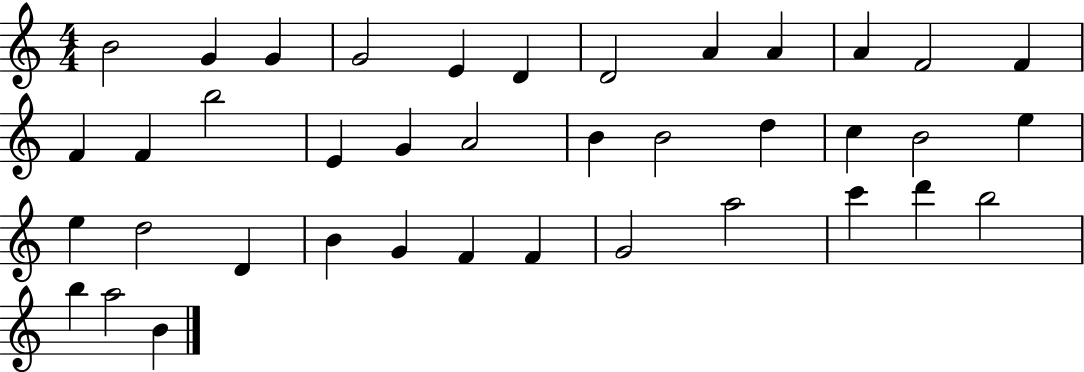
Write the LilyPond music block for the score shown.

{
  \clef treble
  \numericTimeSignature
  \time 4/4
  \key c \major
  b'2 g'4 g'4 | g'2 e'4 d'4 | d'2 a'4 a'4 | a'4 f'2 f'4 | \break f'4 f'4 b''2 | e'4 g'4 a'2 | b'4 b'2 d''4 | c''4 b'2 e''4 | \break e''4 d''2 d'4 | b'4 g'4 f'4 f'4 | g'2 a''2 | c'''4 d'''4 b''2 | \break b''4 a''2 b'4 | \bar "|."
}